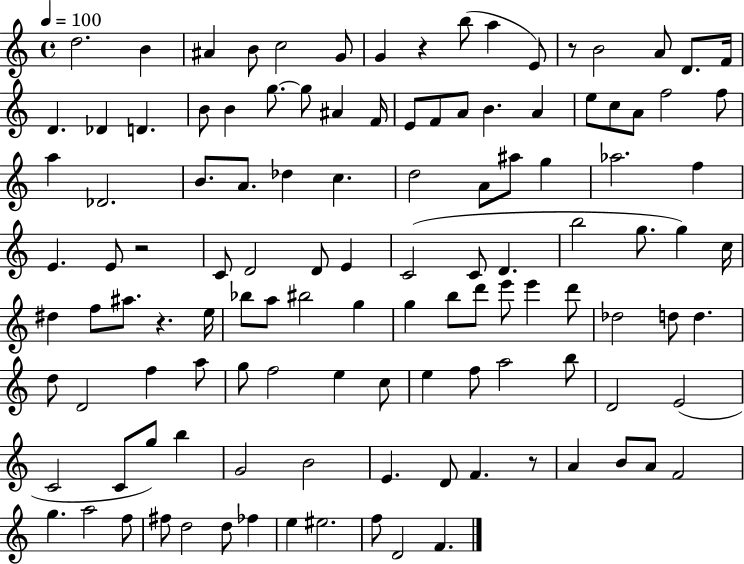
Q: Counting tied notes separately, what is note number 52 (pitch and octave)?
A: C4